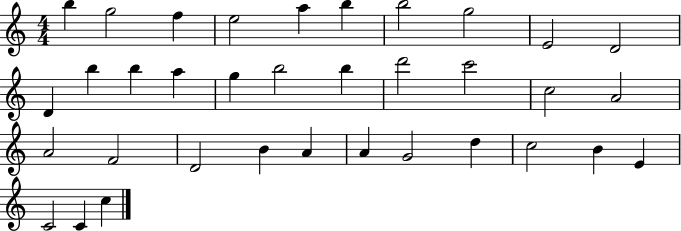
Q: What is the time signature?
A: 4/4